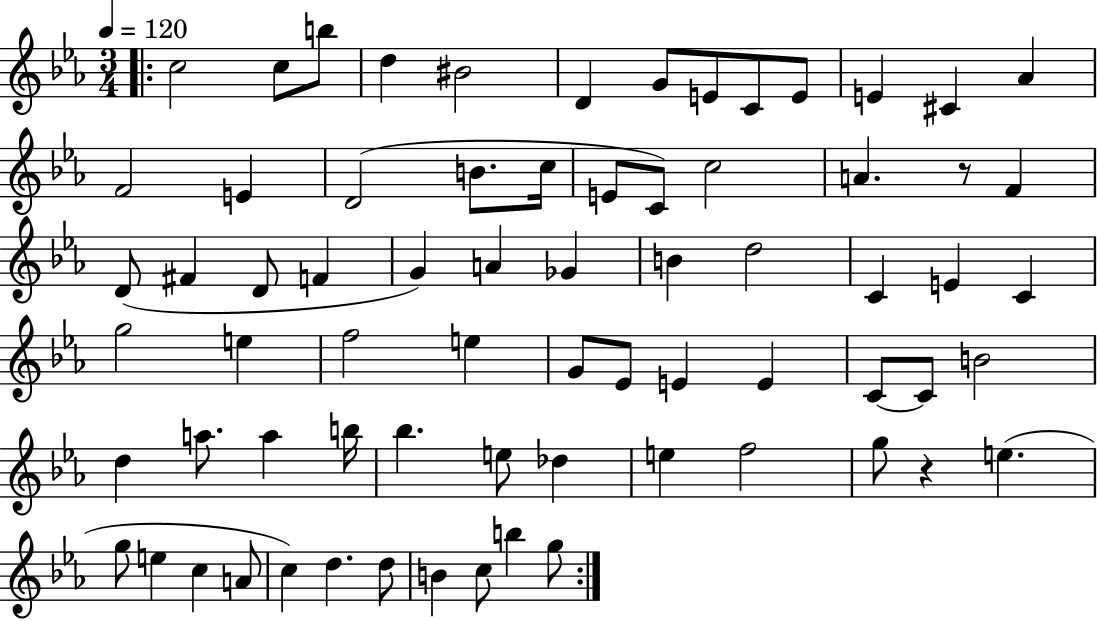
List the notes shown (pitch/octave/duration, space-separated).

C5/h C5/e B5/e D5/q B#4/h D4/q G4/e E4/e C4/e E4/e E4/q C#4/q Ab4/q F4/h E4/q D4/h B4/e. C5/s E4/e C4/e C5/h A4/q. R/e F4/q D4/e F#4/q D4/e F4/q G4/q A4/q Gb4/q B4/q D5/h C4/q E4/q C4/q G5/h E5/q F5/h E5/q G4/e Eb4/e E4/q E4/q C4/e C4/e B4/h D5/q A5/e. A5/q B5/s Bb5/q. E5/e Db5/q E5/q F5/h G5/e R/q E5/q. G5/e E5/q C5/q A4/e C5/q D5/q. D5/e B4/q C5/e B5/q G5/e